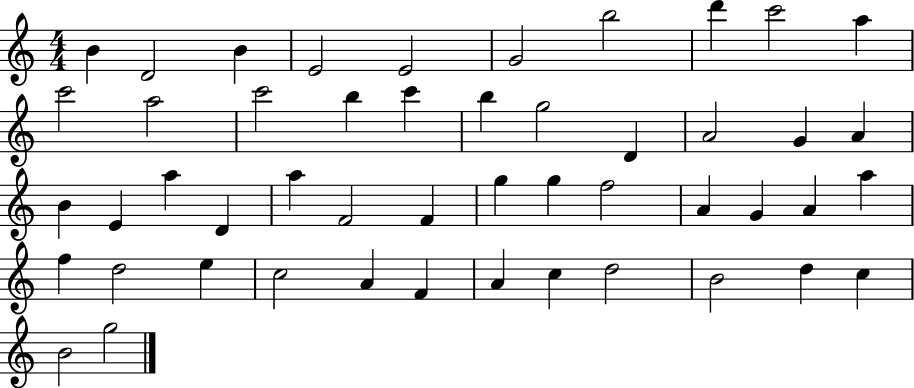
B4/q D4/h B4/q E4/h E4/h G4/h B5/h D6/q C6/h A5/q C6/h A5/h C6/h B5/q C6/q B5/q G5/h D4/q A4/h G4/q A4/q B4/q E4/q A5/q D4/q A5/q F4/h F4/q G5/q G5/q F5/h A4/q G4/q A4/q A5/q F5/q D5/h E5/q C5/h A4/q F4/q A4/q C5/q D5/h B4/h D5/q C5/q B4/h G5/h